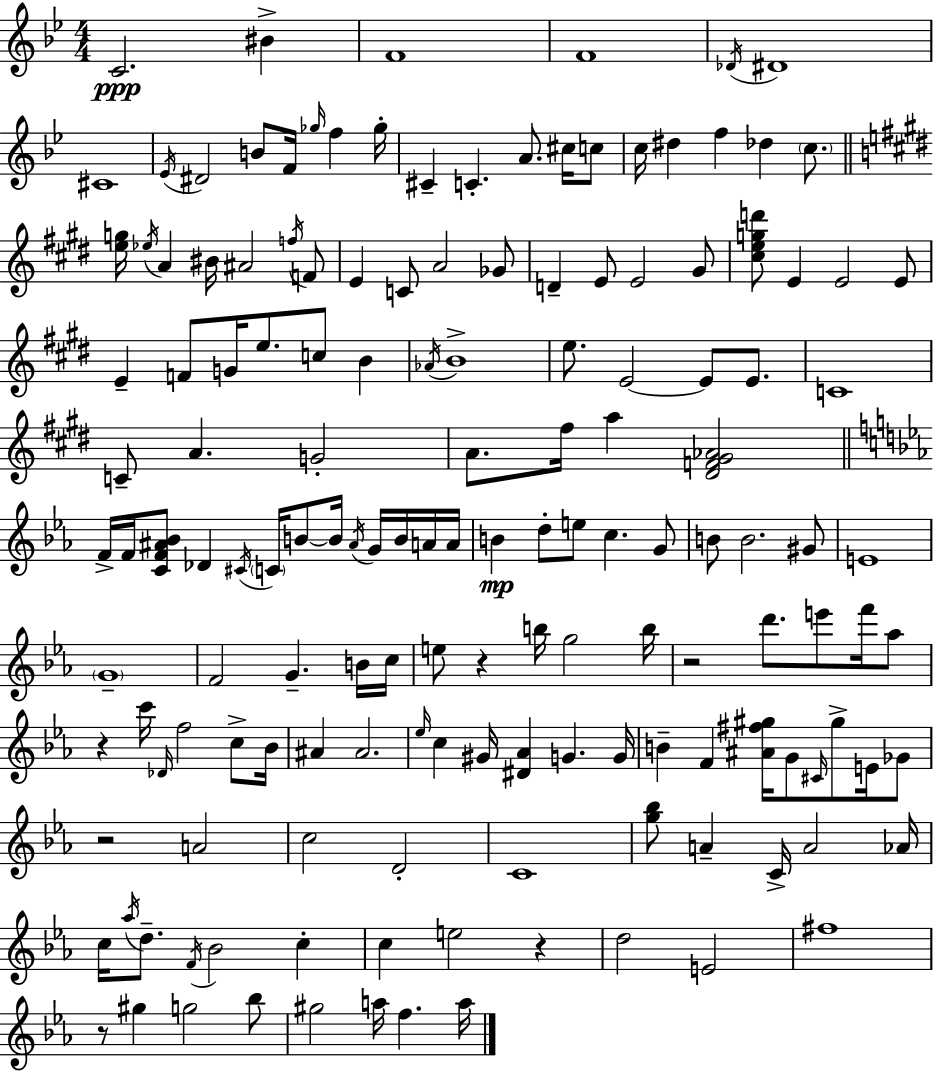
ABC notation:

X:1
T:
M:4/4
L:1/8
K:Gm
!ppp!C6 !accent!^B2 | F8 | F8 | {/_D/2} ^D8 |
^C8 | {/E/2} ^D4 =B F/2 {_g/2} f2 ._g/2 | !tenuto!^C2 .=C3 A3/2 ^c/2 =c | c/2 ^d2 f2 _d2 c3/2 ||
K:E
[e=g]/2 {/_e/2} A2 ^B/2 ^A4 {/=f/2} =F | E2 =C A4 _G | !tenuto!=D2 E E4 G | [ce=g=d'] E2 E4 E |
!tenuto!E2 =F =G/2 e3/2 =c B2 | {/_A/2} !accent!B8 | e3/2 E4- E E3/2 | =C8 |
!tenuto!=C A3 .=G4 | A3/2 f/2 a2 [D=FG_A]4 ||
K:Eb
!accent!F/2 F/2 [CF^AB] _D2 {/^C/2} =C/2 =B- =B/2 {/^A/2} G/2 =B/2 =A/2 =A/2 | !mp!=B2 .d =e c3 G | =B =B6 ^G | =E8 |
!tenuto!G8 | F4 !tenuto!G3 =B/2 c/2 | =e z2 =b/2 g4 =b/2 | z4 d'3/2 =e' f'/2 a |
z2 c'/2 {_D/2} f4 !accent!c B/2 | ^A2 ^A6 | {e/2} c2 ^G/2 [^DA]2 =G3 =G/2 | !tenuto!=B2 F2 [^A^f^g]/2 =G {^C/2} !accent!^g =E/2 _G |
z4 =A4 | c4 .D4 | C8 | [gb] !tenuto!=A2 !accent!C/2 =A4 _A/2 |
c/2 {/a/2} !tenuto!d3/2 {/F/2} B4 .c2 | c2 =e4 z2 | d4 =E4 | ^f8 |
z ^g2 =g4 b | ^g4 =a/2 f3 =a/2 |]